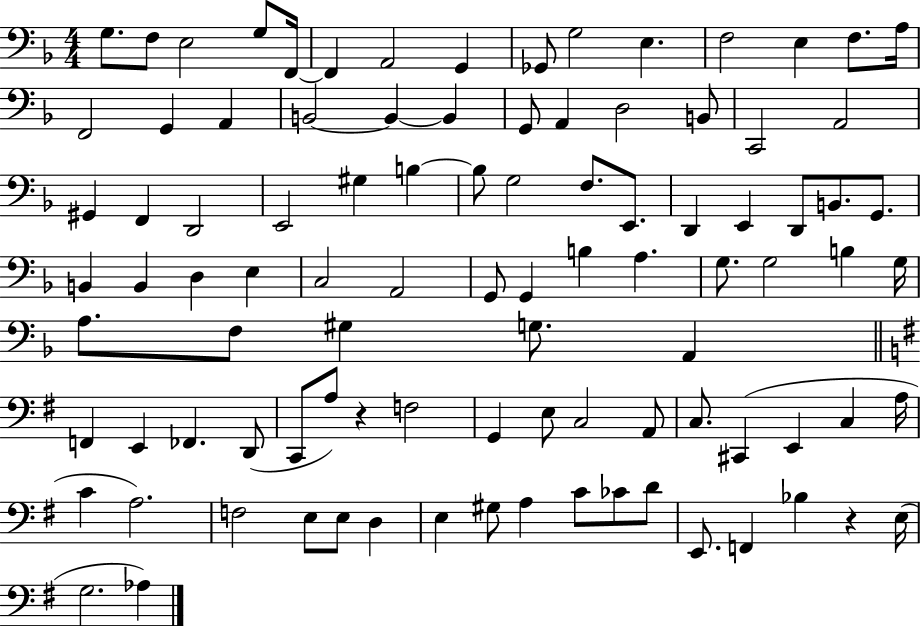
X:1
T:
M:4/4
L:1/8
K:F clef=bass
G,3/2 F, E,4 G, F,,/2- | F,,2 A,,4 G,,2 | _G,, =G,4 E,3 | F,4 E,2 F,3/2 A,/2 |
F,,4 G,,2 A,,2 | =B,,4- =B,,2- =B,,2 | G,, A,,2 D,4 =B,, | C,,4 A,,4 |
^G,,2 F,,2 D,,4 | E,,4 ^G,2 =B,2- | =B, G,4 F,3/2 E,,3/2 | D,,2 E,,2 D,, =B,,3/2 G,,3/2 |
=B,,2 =B,,2 D,2 E,2 | C,4 A,,4 | G,, G,,2 =B,2 A,3 | G,3/2 G,4 =B,2 G,/2 |
A,3/2 F, ^G,2 =G,3/2 A,,2 ||
K:G clef=bass
=F,,2 E,,2 _F,,3 (D,, | C,, A,) z2 =F,4 | G,,2 E, C,4 A,, | C,3/2 (^C,,2 E,,2 =C,2 A,/2 |
C2 A,6) | =F,4 E, E, D,2 | E,2 ^G, A,2 C _C D | E,,3/2 =F,,2 _B,2 z2 (E,/2 |
G,6 _A,2) |]